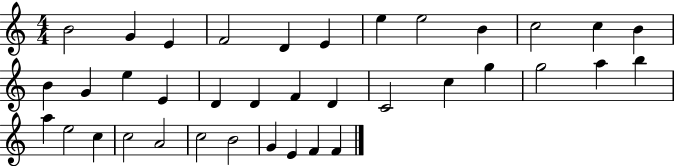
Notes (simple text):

B4/h G4/q E4/q F4/h D4/q E4/q E5/q E5/h B4/q C5/h C5/q B4/q B4/q G4/q E5/q E4/q D4/q D4/q F4/q D4/q C4/h C5/q G5/q G5/h A5/q B5/q A5/q E5/h C5/q C5/h A4/h C5/h B4/h G4/q E4/q F4/q F4/q